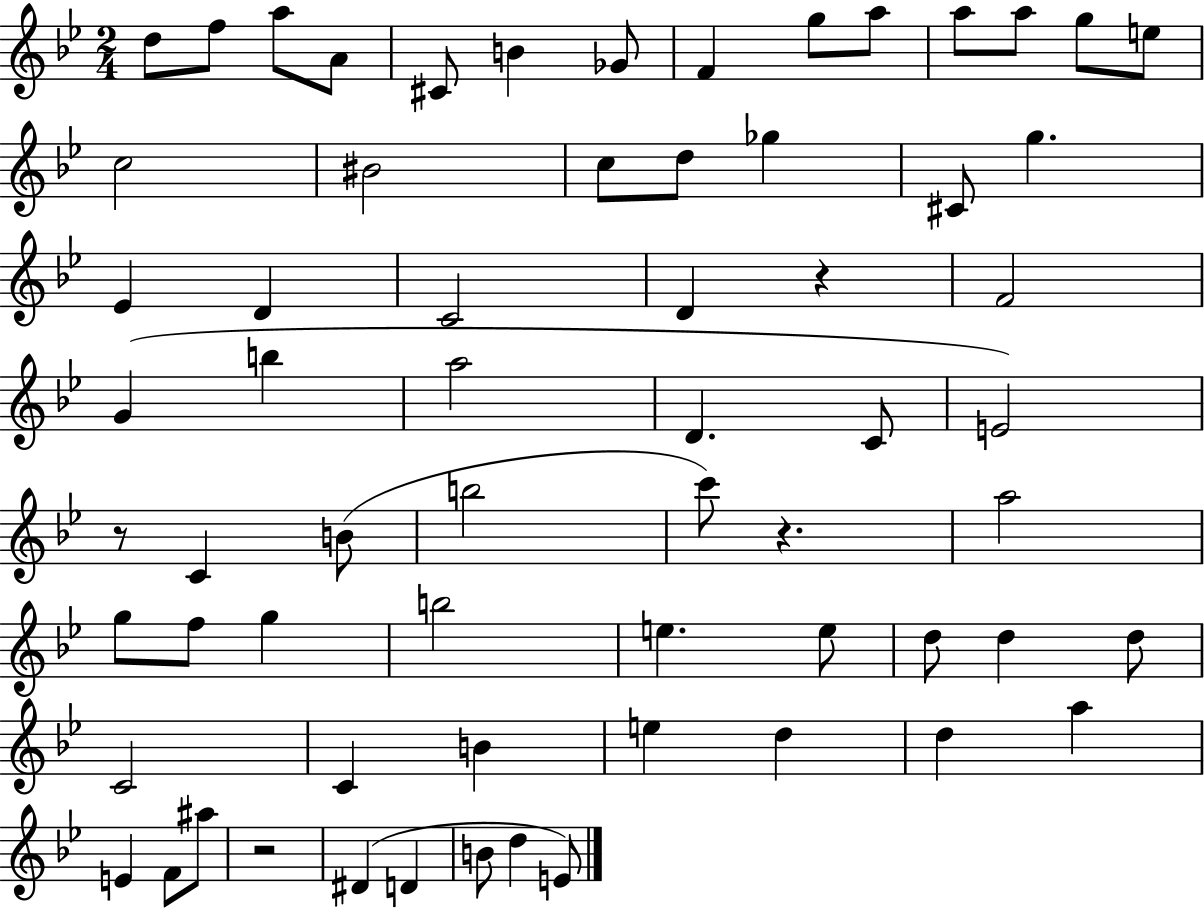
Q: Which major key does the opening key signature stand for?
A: Bb major